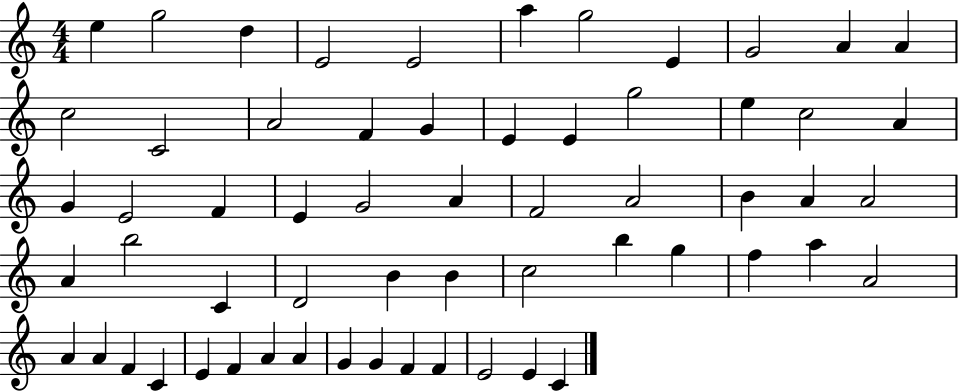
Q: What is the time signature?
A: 4/4